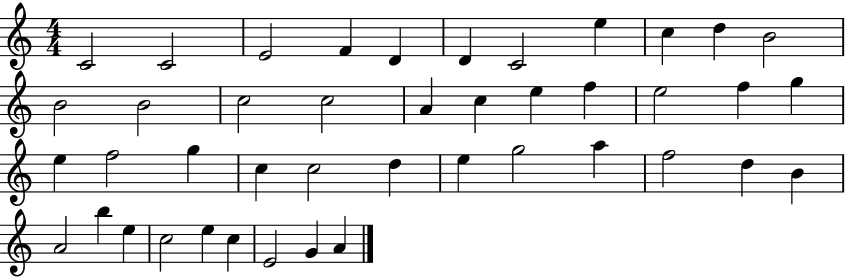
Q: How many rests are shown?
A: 0